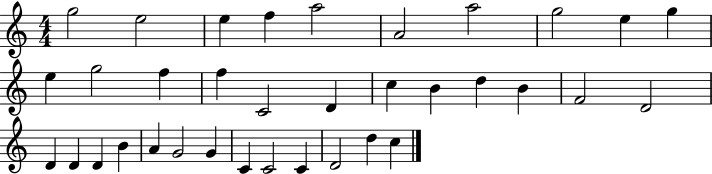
{
  \clef treble
  \numericTimeSignature
  \time 4/4
  \key c \major
  g''2 e''2 | e''4 f''4 a''2 | a'2 a''2 | g''2 e''4 g''4 | \break e''4 g''2 f''4 | f''4 c'2 d'4 | c''4 b'4 d''4 b'4 | f'2 d'2 | \break d'4 d'4 d'4 b'4 | a'4 g'2 g'4 | c'4 c'2 c'4 | d'2 d''4 c''4 | \break \bar "|."
}